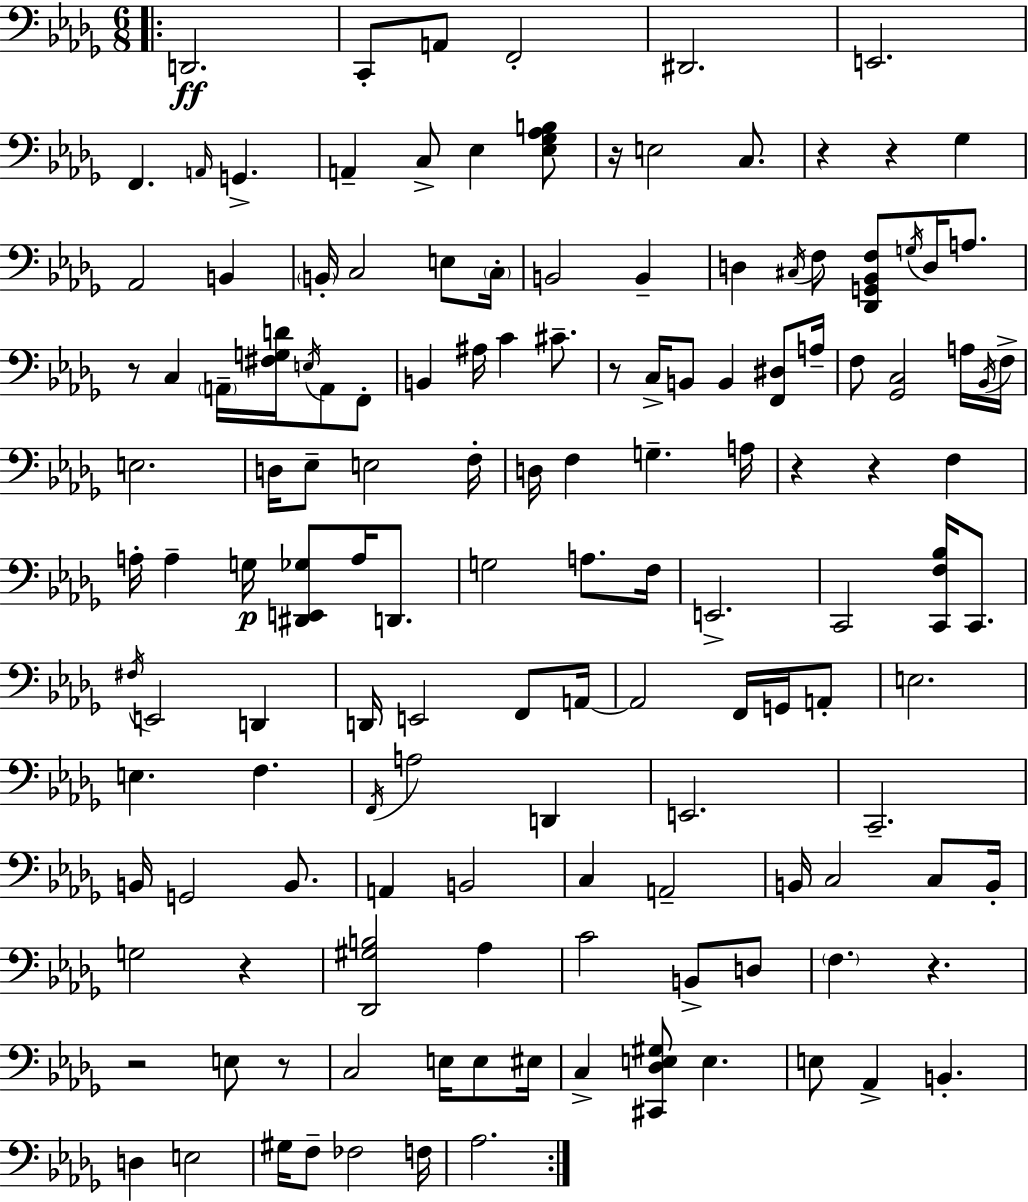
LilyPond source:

{
  \clef bass
  \numericTimeSignature
  \time 6/8
  \key bes \minor
  \repeat volta 2 { \bar ".|:" d,2.\ff | c,8-. a,8 f,2-. | dis,2. | e,2. | \break f,4. \grace { a,16 } g,4.-> | a,4-- c8-> ees4 <ees ges aes b>8 | r16 e2 c8. | r4 r4 ges4 | \break aes,2 b,4 | \parenthesize b,16-. c2 e8 \parenthesize c16-. | b,2 b,4-- | d4 \acciaccatura { cis16 } f8 <des, g, bes, f>8 \acciaccatura { g16 } d16 a8. | \break r8 c4 \parenthesize a,16-- <fis g d'>16 \acciaccatura { e16 } a,8 f,8-. | b,4 ais16 c'4 cis'8.-- | r8 c16-> b,8 b,4 <f, dis>8 a16-- | f8 <ges, c>2 a16 \acciaccatura { bes,16 } f16-> | \break e2. | d16 ees8-- e2 f16-. | d16 f4 g4.-- a16 | r4 r4 f4 | \break a16-. a4-- g16\p <dis, e, ges>8 a16 d,8. | g2 a8. f16 | e,2.-> | c,2 <c, f bes>16 c,8. | \break \acciaccatura { fis16 } e,2 d,4 | d,16 e,2 f,8 a,16~ | a,2 f,16 g,16 a,8-. | e2. | \break e4. f4. | \acciaccatura { f,16 } a2 d,4 | e,2. | c,2.-- | \break b,16 g,2 b,8. | a,4 b,2 | c4 a,2-- | b,16 c2 c8 b,16-. | \break g2 r4 | <des, gis b>2 aes4 | c'2 b,8-> d8 | \parenthesize f4. r4. | \break r2 e8 r8 | c2 e16 e8 eis16 | c4-> <cis, des e gis>8 e4. | e8 aes,4-> b,4.-. | \break d4 e2 | gis16 f8-- fes2 f16 | aes2. | }
}